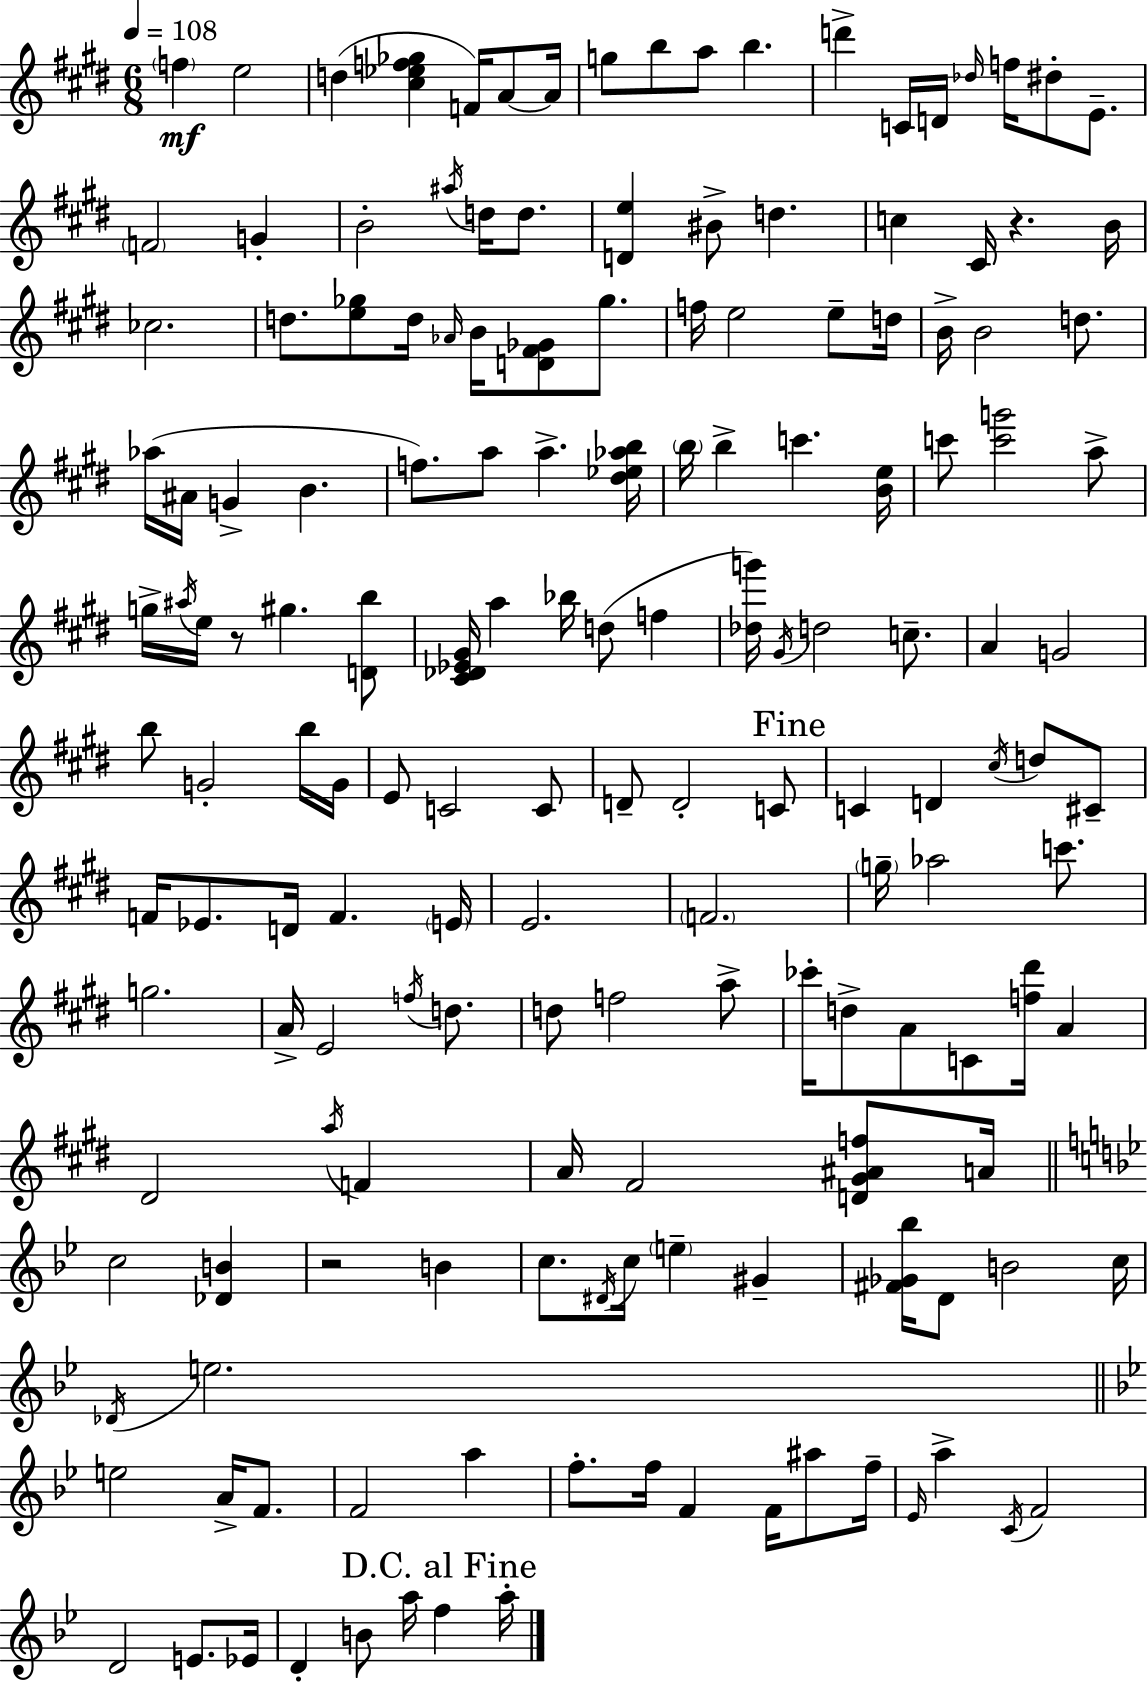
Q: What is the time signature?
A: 6/8